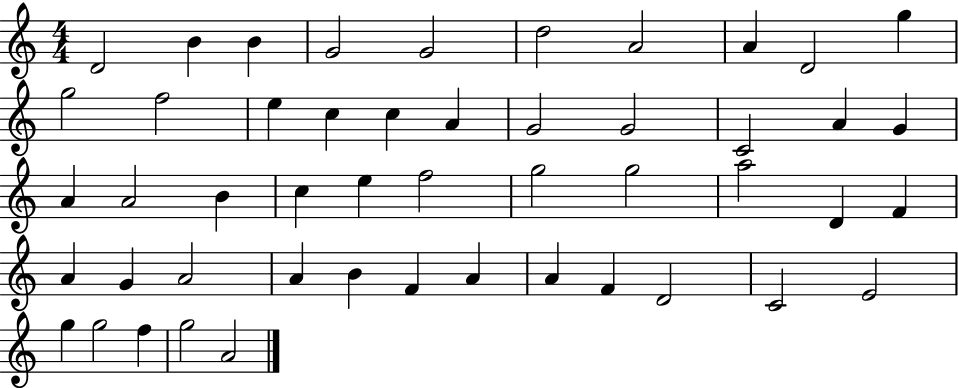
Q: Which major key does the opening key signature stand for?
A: C major